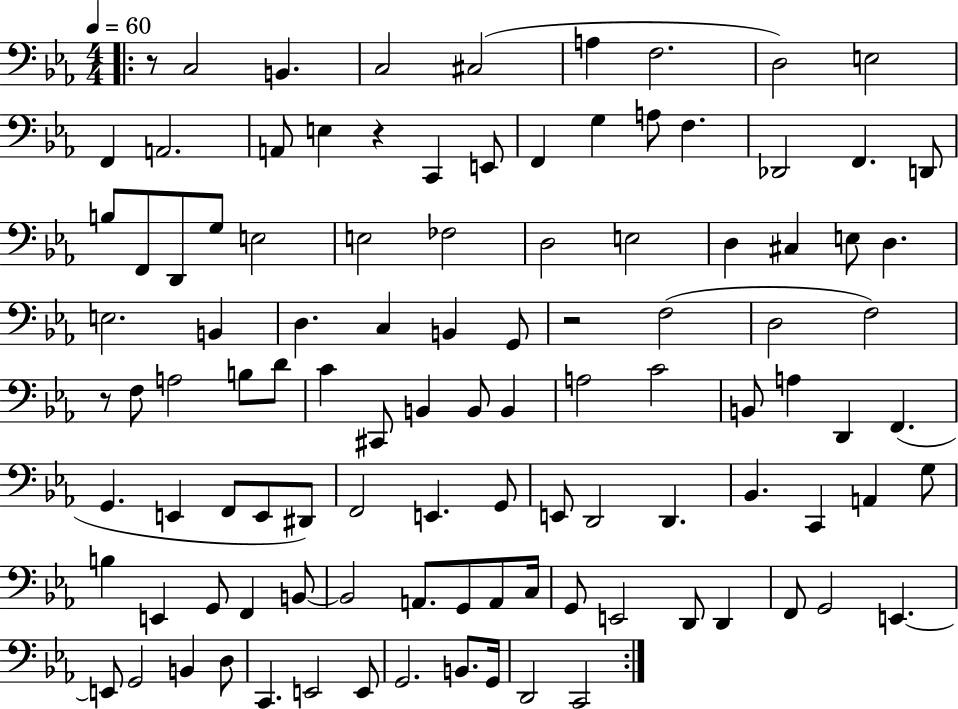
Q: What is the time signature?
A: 4/4